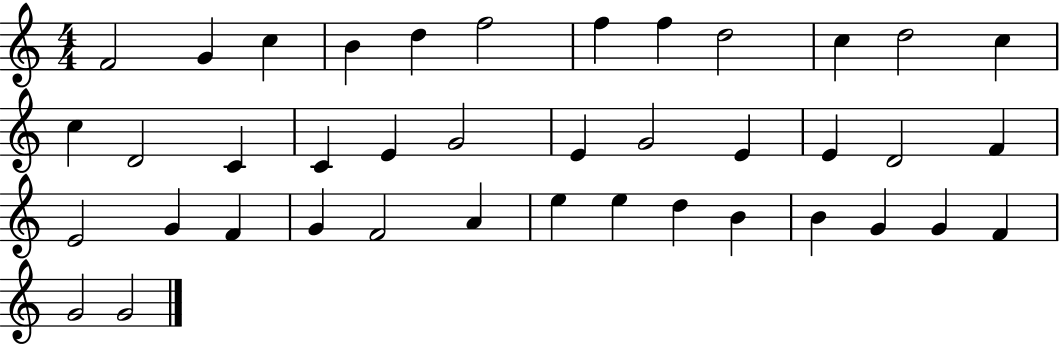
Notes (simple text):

F4/h G4/q C5/q B4/q D5/q F5/h F5/q F5/q D5/h C5/q D5/h C5/q C5/q D4/h C4/q C4/q E4/q G4/h E4/q G4/h E4/q E4/q D4/h F4/q E4/h G4/q F4/q G4/q F4/h A4/q E5/q E5/q D5/q B4/q B4/q G4/q G4/q F4/q G4/h G4/h